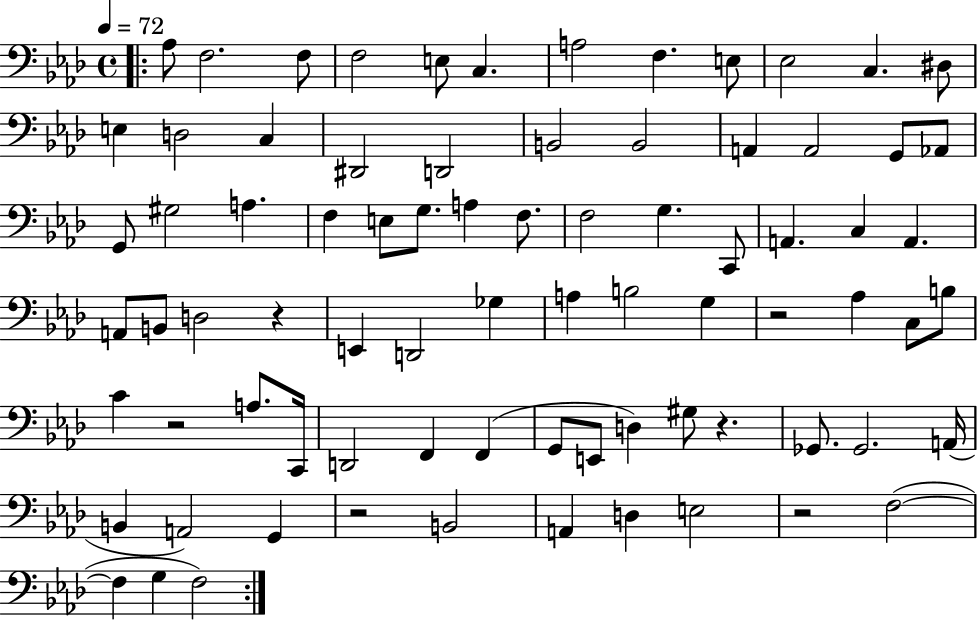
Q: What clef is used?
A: bass